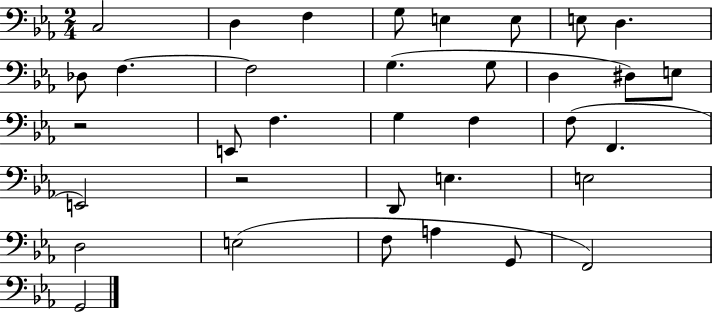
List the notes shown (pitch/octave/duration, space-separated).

C3/h D3/q F3/q G3/e E3/q E3/e E3/e D3/q. Db3/e F3/q. F3/h G3/q. G3/e D3/q D#3/e E3/e R/h E2/e F3/q. G3/q F3/q F3/e F2/q. E2/h R/h D2/e E3/q. E3/h D3/h E3/h F3/e A3/q G2/e F2/h G2/h